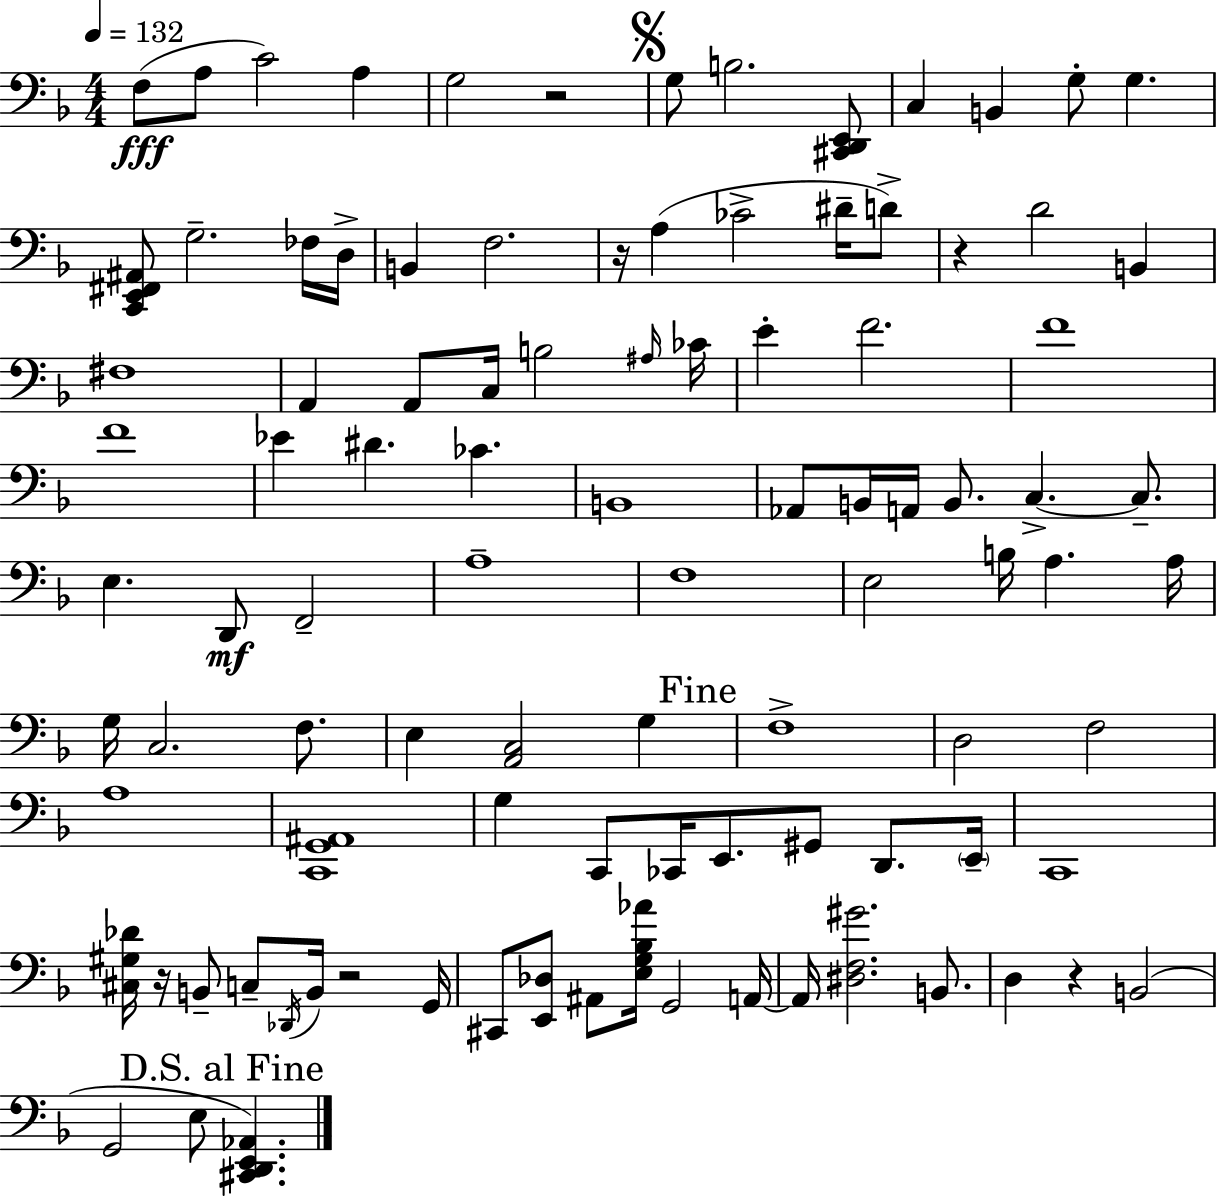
F3/e A3/e C4/h A3/q G3/h R/h G3/e B3/h. [C#2,D2,E2]/e C3/q B2/q G3/e G3/q. [C2,E2,F#2,A#2]/e G3/h. Fb3/s D3/s B2/q F3/h. R/s A3/q Cb4/h D#4/s D4/e R/q D4/h B2/q F#3/w A2/q A2/e C3/s B3/h {A#3/s} Cb4/s E4/q F4/h. F4/w F4/w Eb4/q D#4/q. Cb4/q. B2/w Ab2/e B2/s A2/s B2/e. C3/q. C3/e. E3/q. D2/e F2/h A3/w F3/w E3/h B3/s A3/q. A3/s G3/s C3/h. F3/e. E3/q [A2,C3]/h G3/q F3/w D3/h F3/h A3/w [C2,G2,A#2]/w G3/q C2/e Cb2/s E2/e. G#2/e D2/e. E2/s C2/w [C#3,G#3,Db4]/s R/s B2/e C3/e {Db2/s} B2/s R/h G2/s C#2/e [E2,Db3]/e A#2/e [E3,G3,Bb3,Ab4]/s G2/h A2/s A2/s [D#3,F3,G#4]/h. B2/e. D3/q R/q B2/h G2/h E3/e [C#2,D2,E2,Ab2]/q.